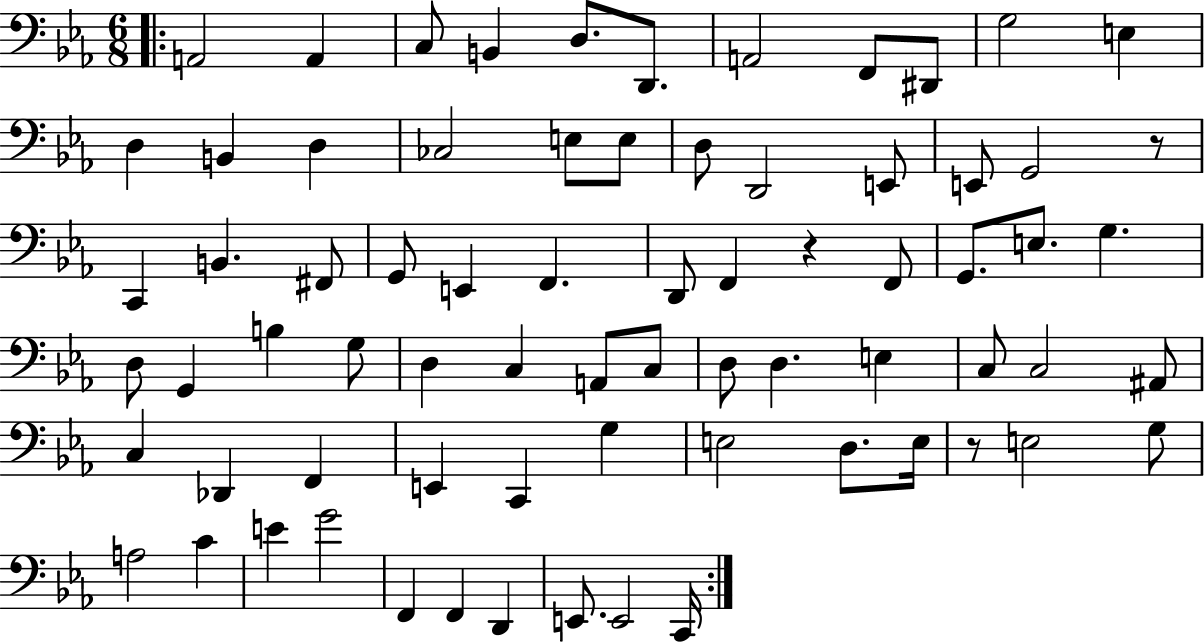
{
  \clef bass
  \numericTimeSignature
  \time 6/8
  \key ees \major
  \repeat volta 2 { \bar ".|:" a,2 a,4 | c8 b,4 d8. d,8. | a,2 f,8 dis,8 | g2 e4 | \break d4 b,4 d4 | ces2 e8 e8 | d8 d,2 e,8 | e,8 g,2 r8 | \break c,4 b,4. fis,8 | g,8 e,4 f,4. | d,8 f,4 r4 f,8 | g,8. e8. g4. | \break d8 g,4 b4 g8 | d4 c4 a,8 c8 | d8 d4. e4 | c8 c2 ais,8 | \break c4 des,4 f,4 | e,4 c,4 g4 | e2 d8. e16 | r8 e2 g8 | \break a2 c'4 | e'4 g'2 | f,4 f,4 d,4 | e,8. e,2 c,16 | \break }
}